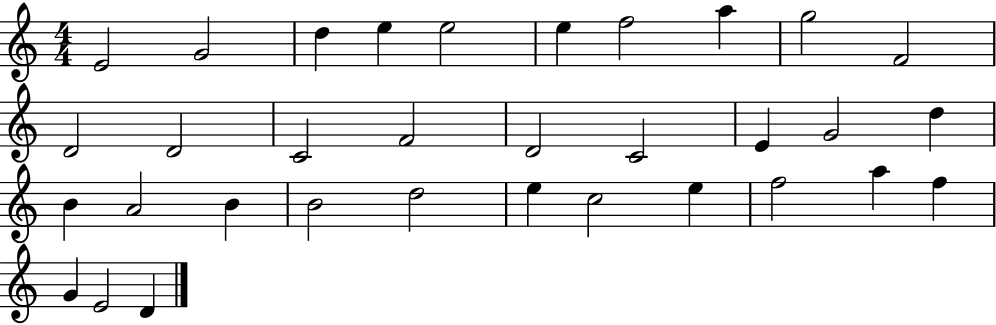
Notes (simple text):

E4/h G4/h D5/q E5/q E5/h E5/q F5/h A5/q G5/h F4/h D4/h D4/h C4/h F4/h D4/h C4/h E4/q G4/h D5/q B4/q A4/h B4/q B4/h D5/h E5/q C5/h E5/q F5/h A5/q F5/q G4/q E4/h D4/q